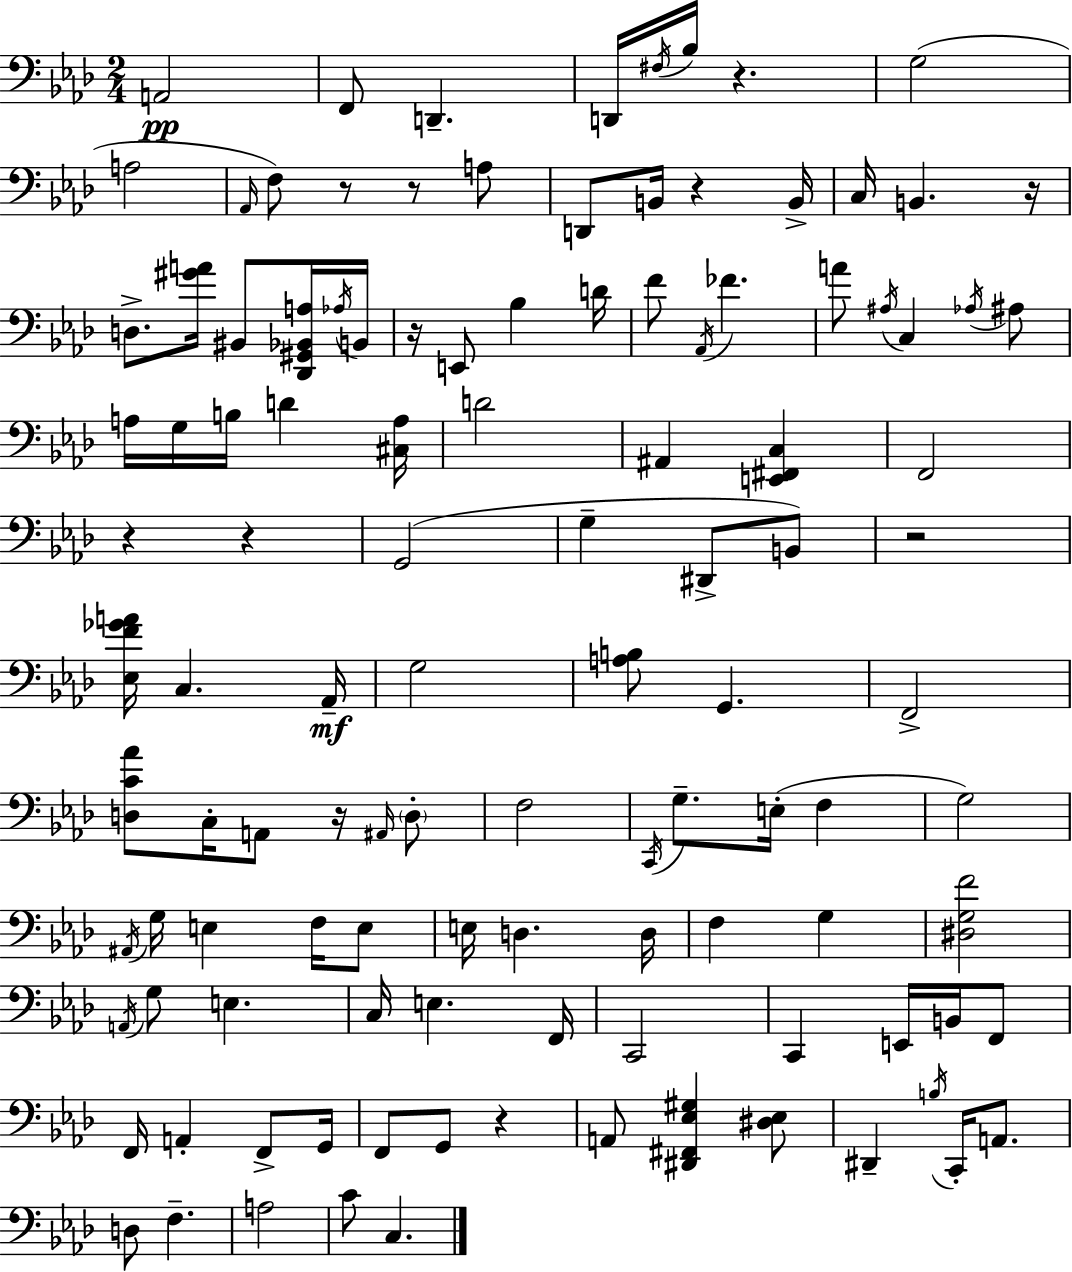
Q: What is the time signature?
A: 2/4